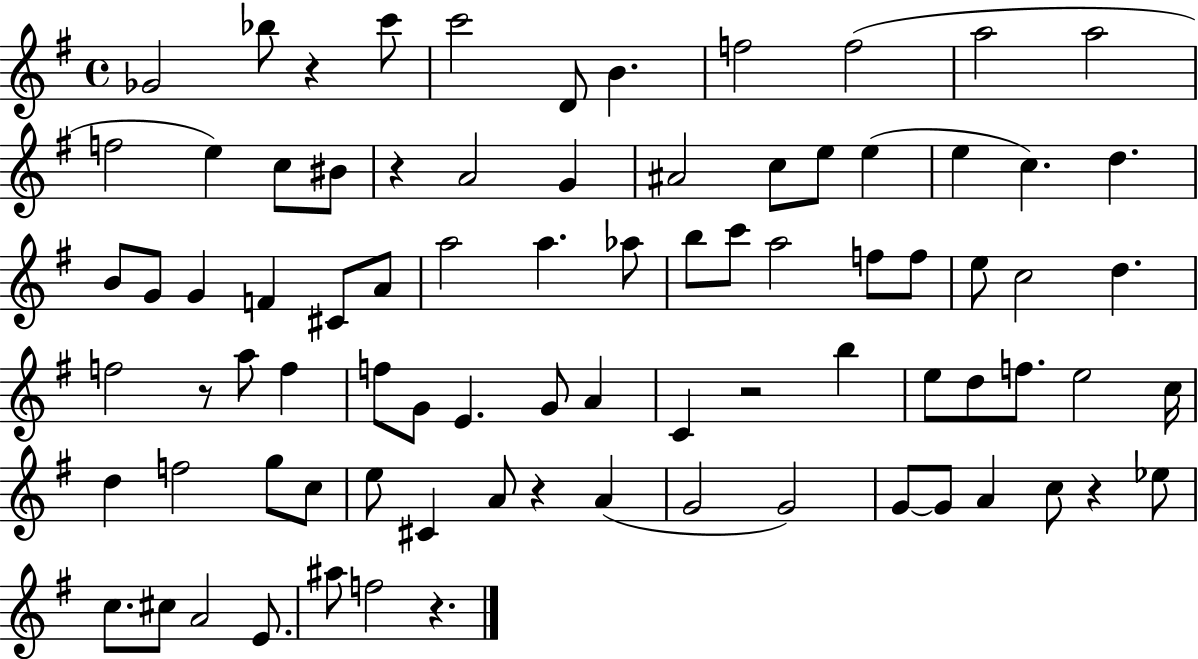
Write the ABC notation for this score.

X:1
T:
M:C
L:1/8
K:G
_G4 _b z2 c' | c'4 D B3 | =f4 (=f4 | a4 a4 |
=f4 e2) c ^B | z2 A4 G2 | ^A4 c e (e2 | e2 c3) d3 |
B G G2 =F2 ^C A | a4 a3 _a | b c' a4 =f =f | e c4 d3 |
=f4 z a =f2 | =f G E3 G A2 | C2 z4 b2 | e d =f3/2 e4 c/2 |
d2 =f4 g c | e ^C2 A z2 (A2 | G4 G4) | G- G A2 c z2 _e |
c3/2 ^c A4 E3/2 | ^a =f4 z3 |]